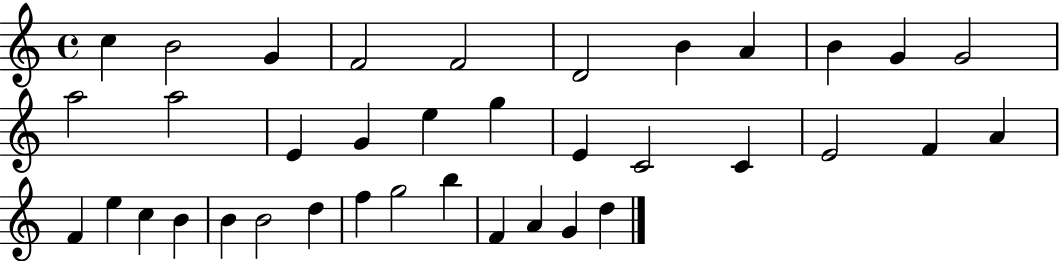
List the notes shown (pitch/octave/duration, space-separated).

C5/q B4/h G4/q F4/h F4/h D4/h B4/q A4/q B4/q G4/q G4/h A5/h A5/h E4/q G4/q E5/q G5/q E4/q C4/h C4/q E4/h F4/q A4/q F4/q E5/q C5/q B4/q B4/q B4/h D5/q F5/q G5/h B5/q F4/q A4/q G4/q D5/q